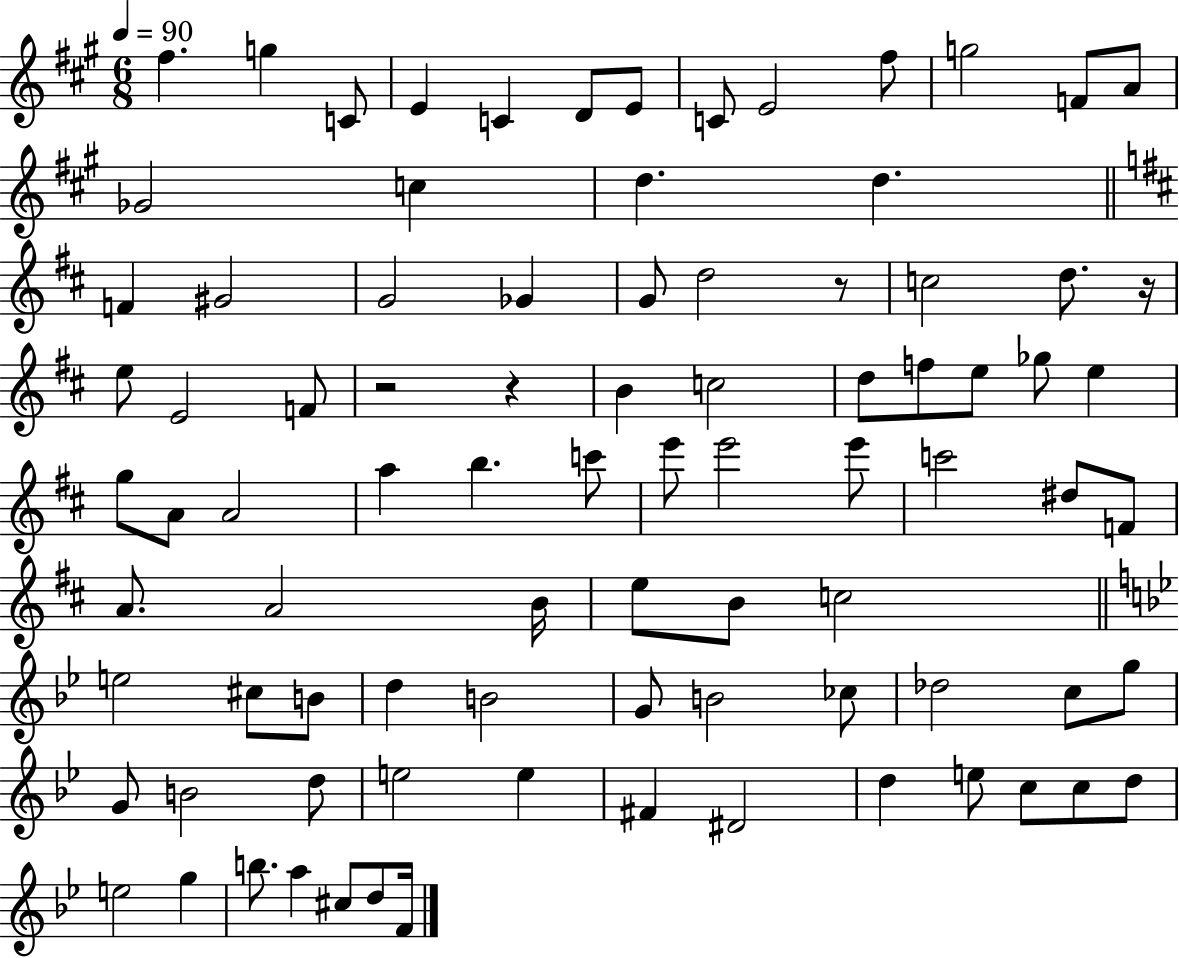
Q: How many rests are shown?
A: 4